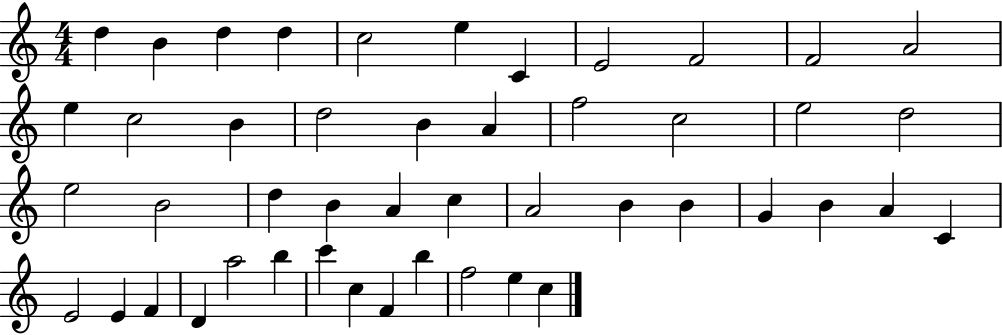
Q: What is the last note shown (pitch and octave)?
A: C5